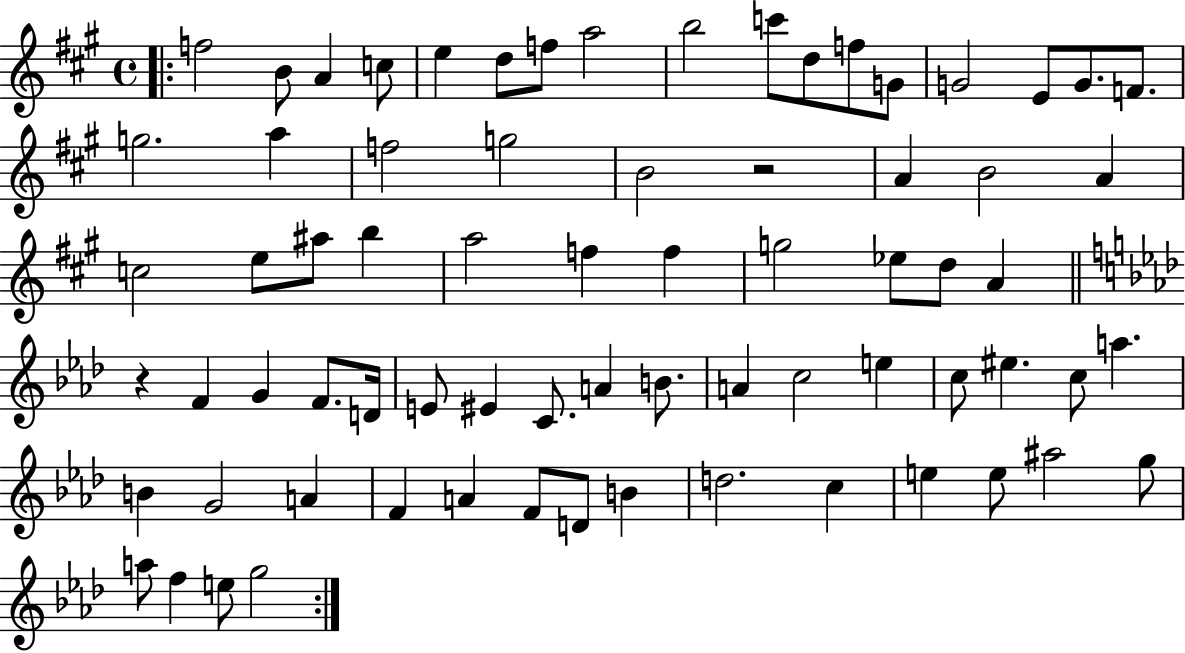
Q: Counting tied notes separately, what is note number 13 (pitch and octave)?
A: G4